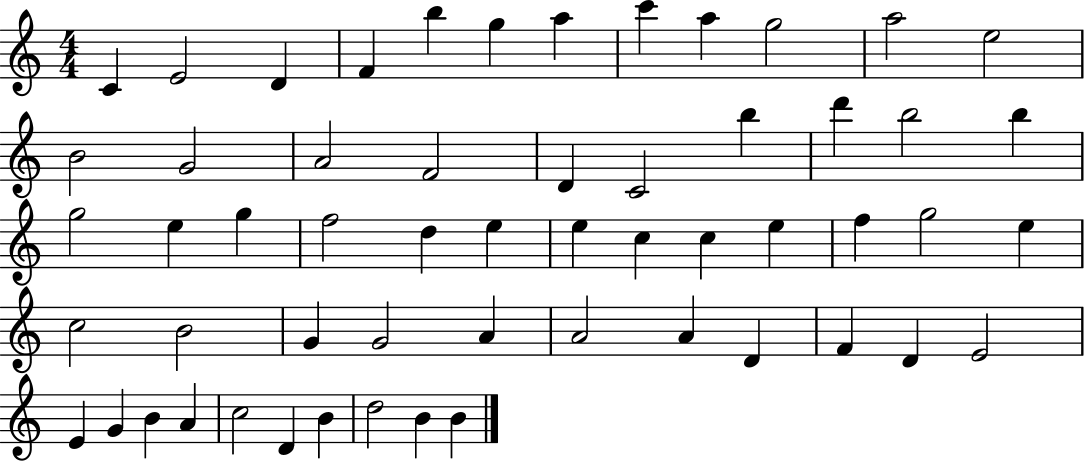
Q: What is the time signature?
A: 4/4